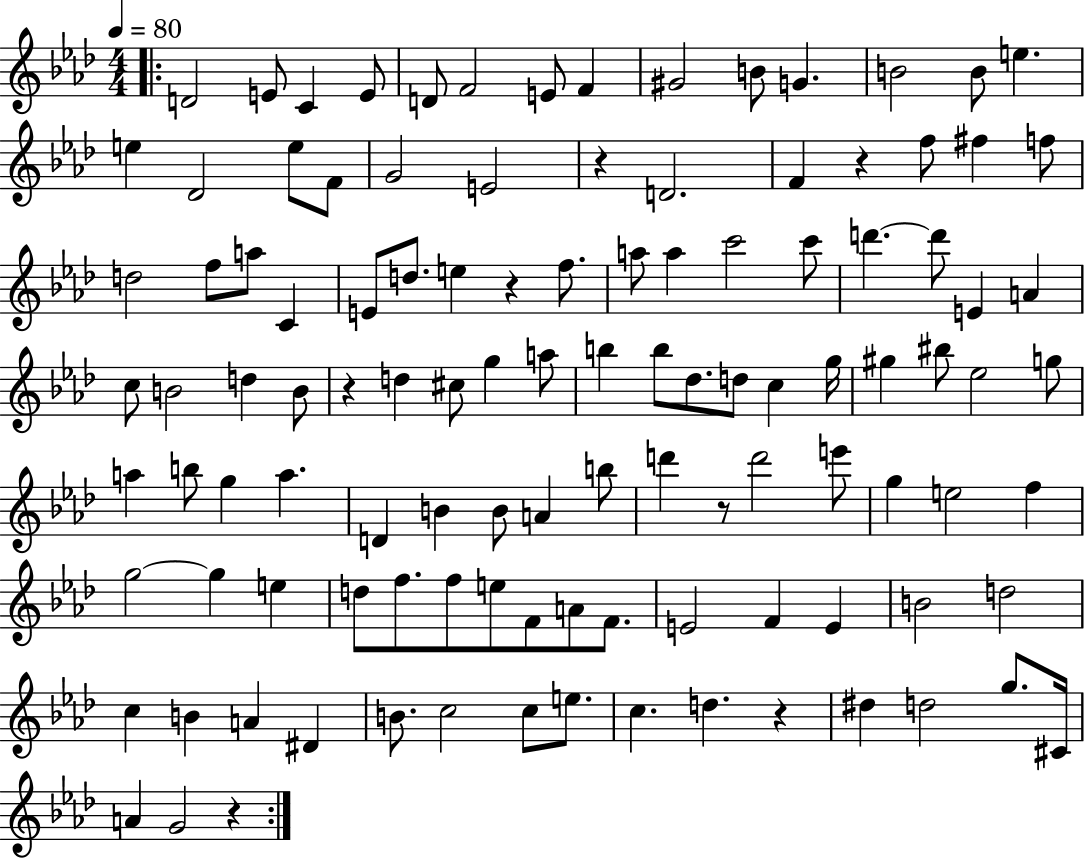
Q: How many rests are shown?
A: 7